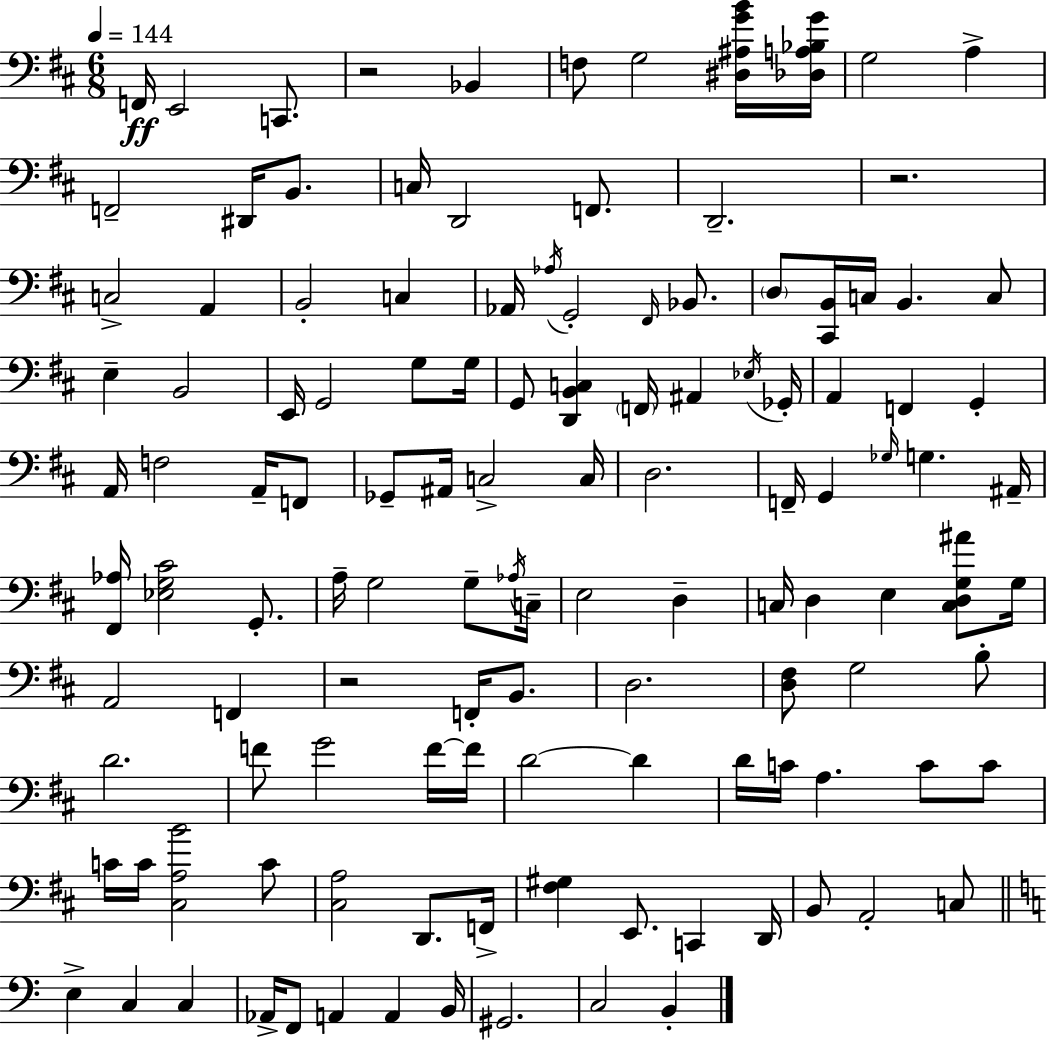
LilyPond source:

{
  \clef bass
  \numericTimeSignature
  \time 6/8
  \key d \major
  \tempo 4 = 144
  f,16\ff e,2 c,8. | r2 bes,4 | f8 g2 <dis ais g' b'>16 <des a bes g'>16 | g2 a4-> | \break f,2-- dis,16 b,8. | c16 d,2 f,8. | d,2.-- | r2. | \break c2-> a,4 | b,2-. c4 | aes,16 \acciaccatura { aes16 } g,2-. \grace { fis,16 } bes,8. | \parenthesize d8 <cis, b,>16 c16 b,4. c8 | \break e4-- b,2 | e,16 g,2 g8 g16 | g,8 <d, b, c>4 \parenthesize f,16 ais,4 \acciaccatura { ees16 } ges,16-. | a,4 f,4 g,4-. | \break a,16 f2 a,16-- f,8 | ges,8-- ais,16 c2-> c16 | d2. | f,16-- g,4 \grace { ges16 } g4. ais,16-- | \break <fis, aes>16 <ees g cis'>2 g,8.-. | a16-- g2 g8-- \acciaccatura { aes16 } c16-- | e2 d4-- | c16 d4 e4 <c d g ais'>8 g16 | \break a,2 f,4 | r2 f,16-. b,8. | d2. | <d fis>8 g2 b8-. | \break d'2. | f'8 g'2 f'16~ f'16 | d'2~ d'4 | d'16 c'16 a4. c'8 c'8 | \break c'16 c'16 <cis a b'>2 c'8 | <cis a>2 d,8. f,16-> | <fis gis>4 e,8. c,4 d,16 | b,8 a,2-. c8 | \break \bar "||" \break \key c \major e4-> c4 c4 | aes,16-> f,8 a,4 a,4 b,16 | gis,2. | c2 b,4-. | \break \bar "|."
}